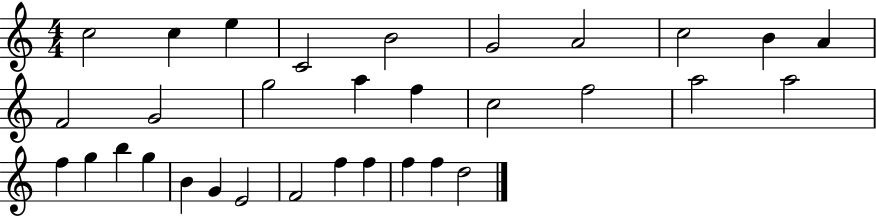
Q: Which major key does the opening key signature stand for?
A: C major